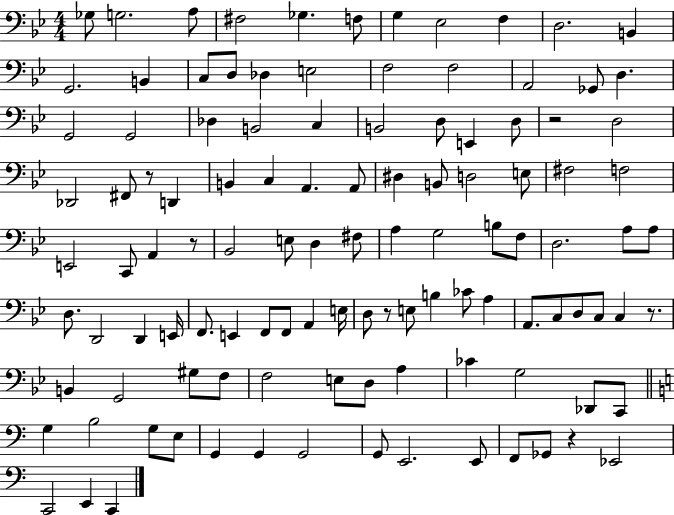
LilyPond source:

{
  \clef bass
  \numericTimeSignature
  \time 4/4
  \key bes \major
  ges8 g2. a8 | fis2 ges4. f8 | g4 ees2 f4 | d2. b,4 | \break g,2. b,4 | c8 d8 des4 e2 | f2 f2 | a,2 ges,8 d4. | \break g,2 g,2 | des4 b,2 c4 | b,2 d8 e,4 d8 | r2 d2 | \break des,2 fis,8 r8 d,4 | b,4 c4 a,4. a,8 | dis4 b,8 d2 e8 | fis2 f2 | \break e,2 c,8 a,4 r8 | bes,2 e8 d4 fis8 | a4 g2 b8 f8 | d2. a8 a8 | \break d8. d,2 d,4 e,16 | f,8. e,4 f,8 f,8 a,4 e16 | d8 r8 e8 b4 ces'8 a4 | a,8. c8 d8 c8 c4 r8. | \break b,4 g,2 gis8 f8 | f2 e8 d8 a4 | ces'4 g2 des,8 c,8 | \bar "||" \break \key a \minor g4 b2 g8 e8 | g,4 g,4 g,2 | g,8 e,2. e,8 | f,8 ges,8 r4 ees,2 | \break c,2 e,4 c,4 | \bar "|."
}